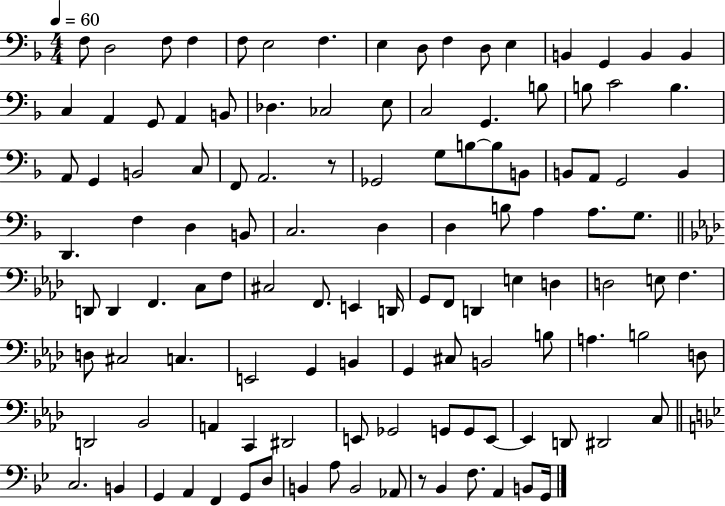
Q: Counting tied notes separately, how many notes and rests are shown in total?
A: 118